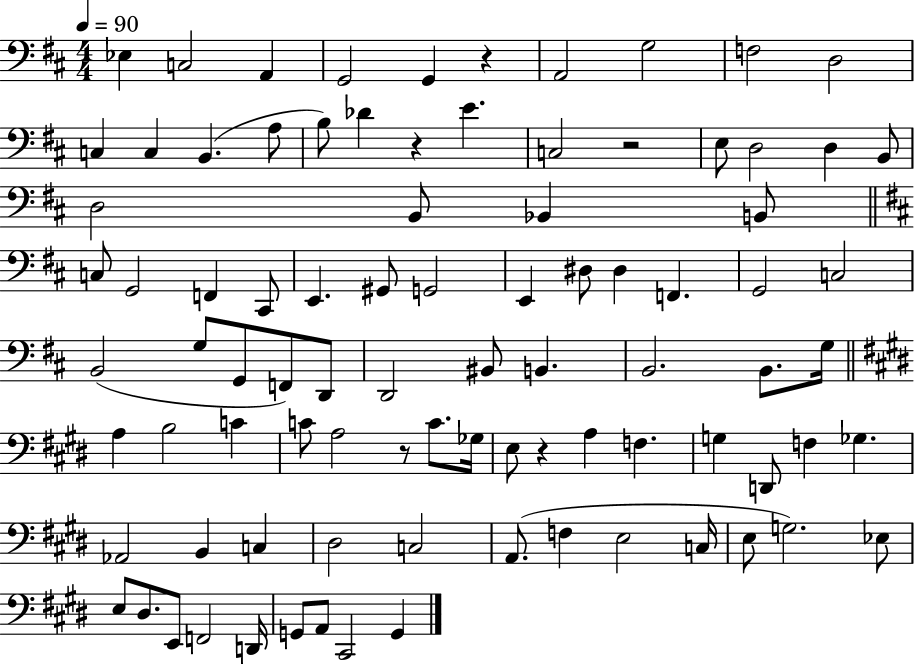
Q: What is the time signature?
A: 4/4